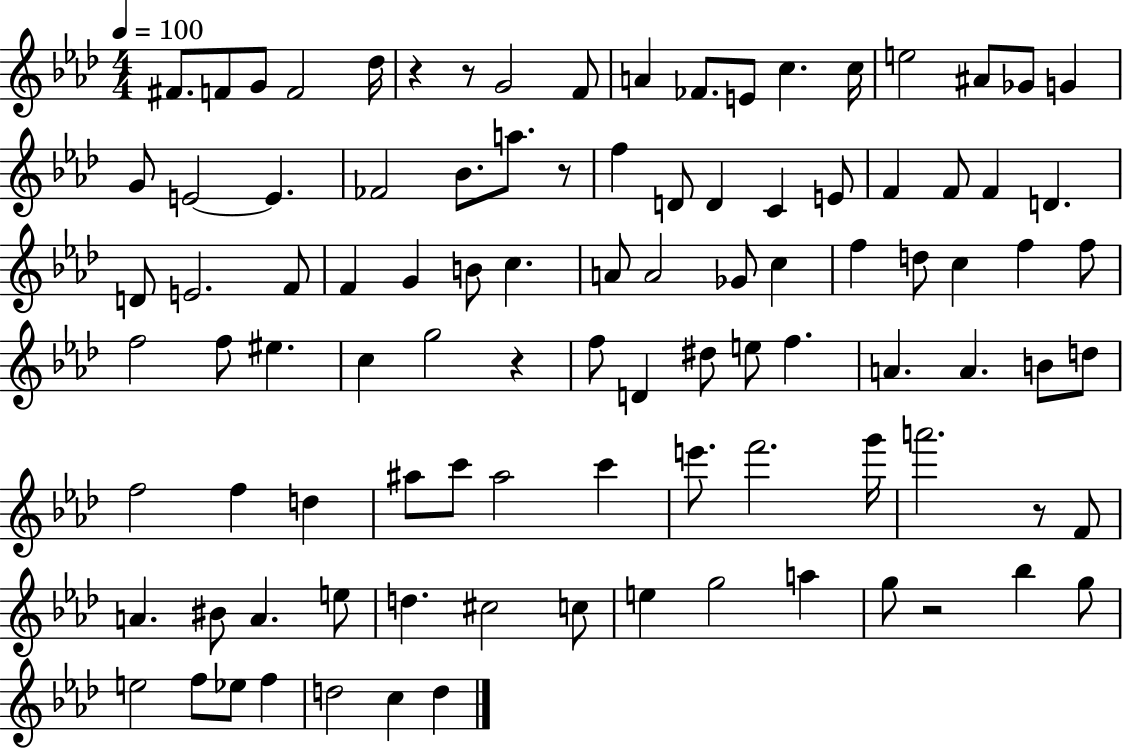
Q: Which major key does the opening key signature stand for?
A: Ab major